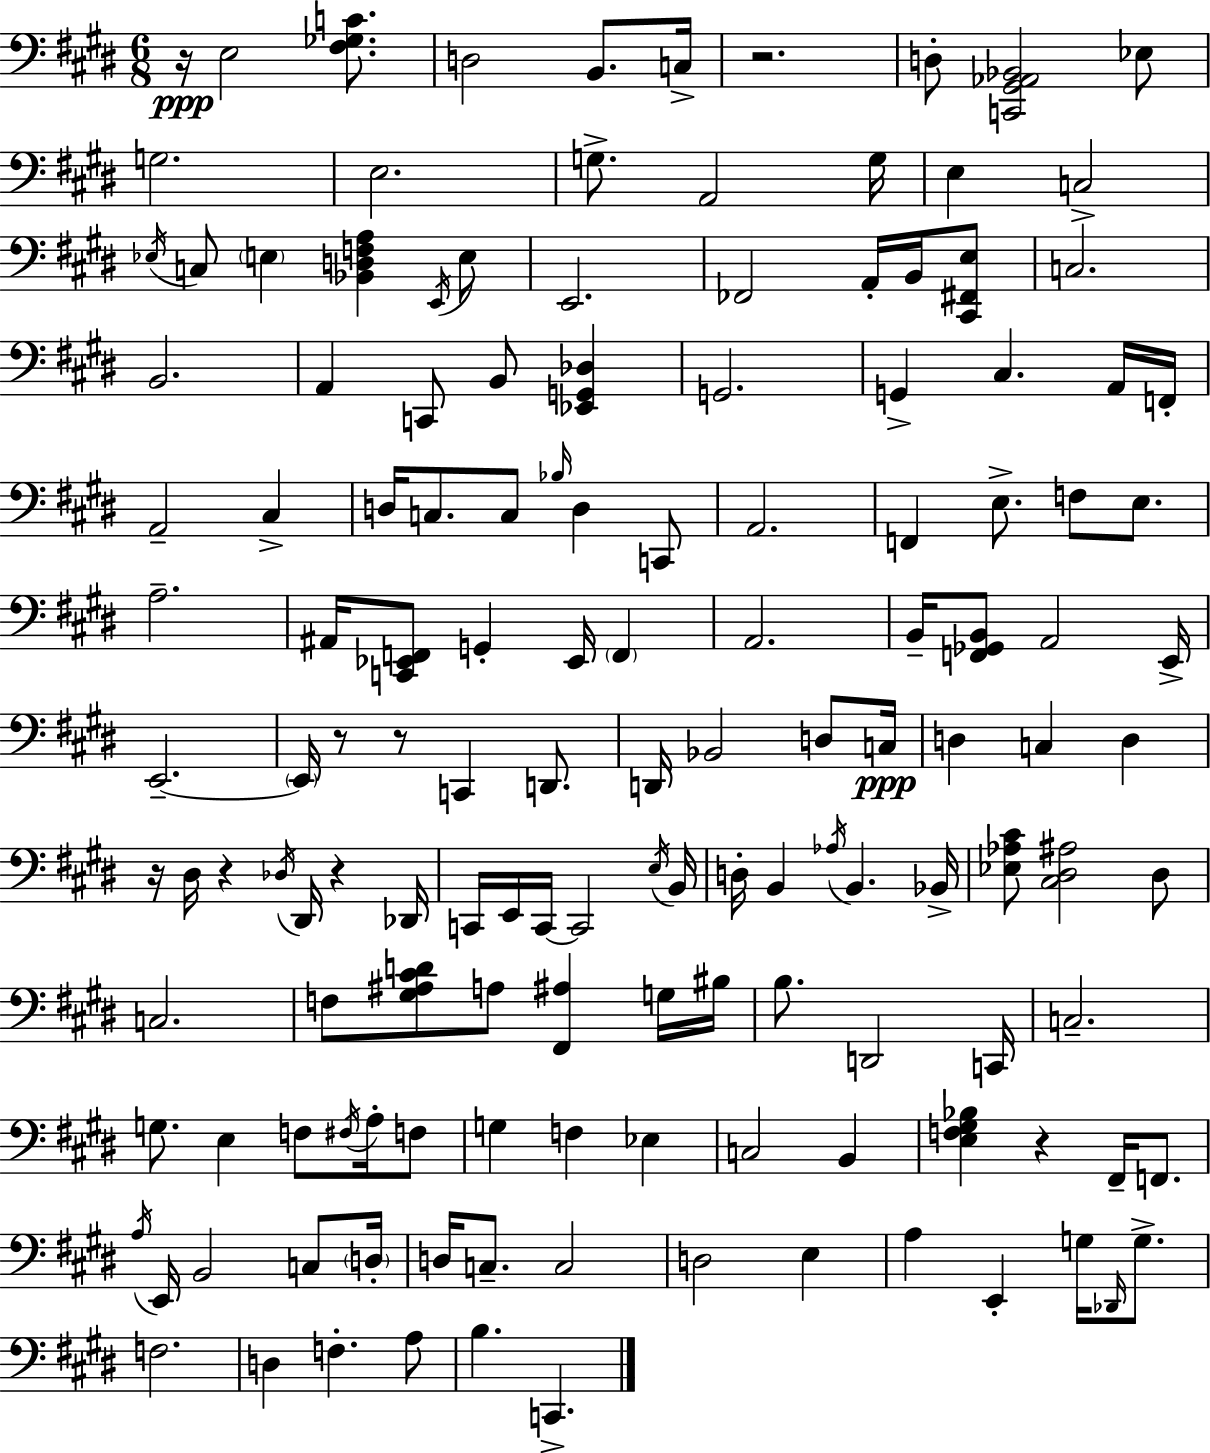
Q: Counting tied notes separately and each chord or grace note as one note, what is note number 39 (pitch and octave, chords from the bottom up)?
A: C#3